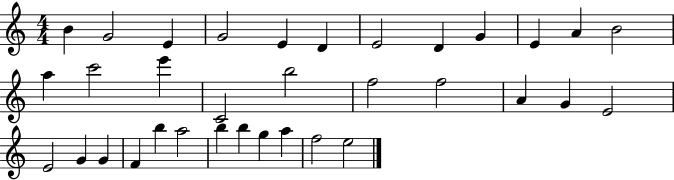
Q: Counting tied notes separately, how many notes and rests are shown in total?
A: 34